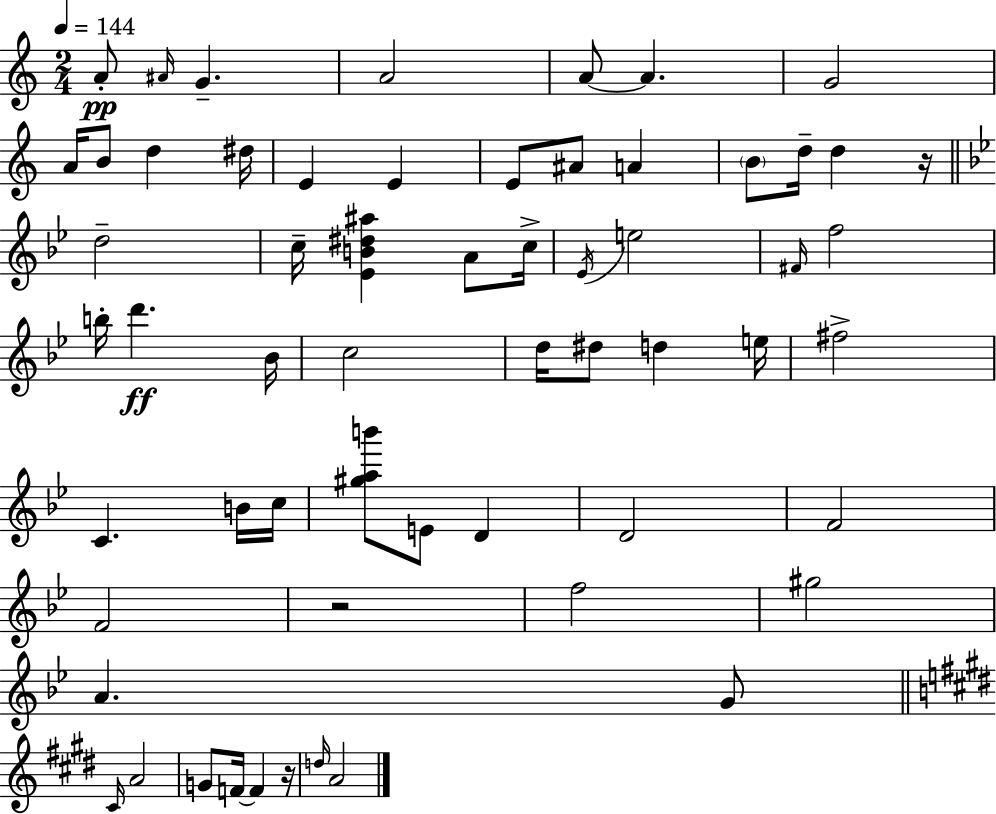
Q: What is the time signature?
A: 2/4